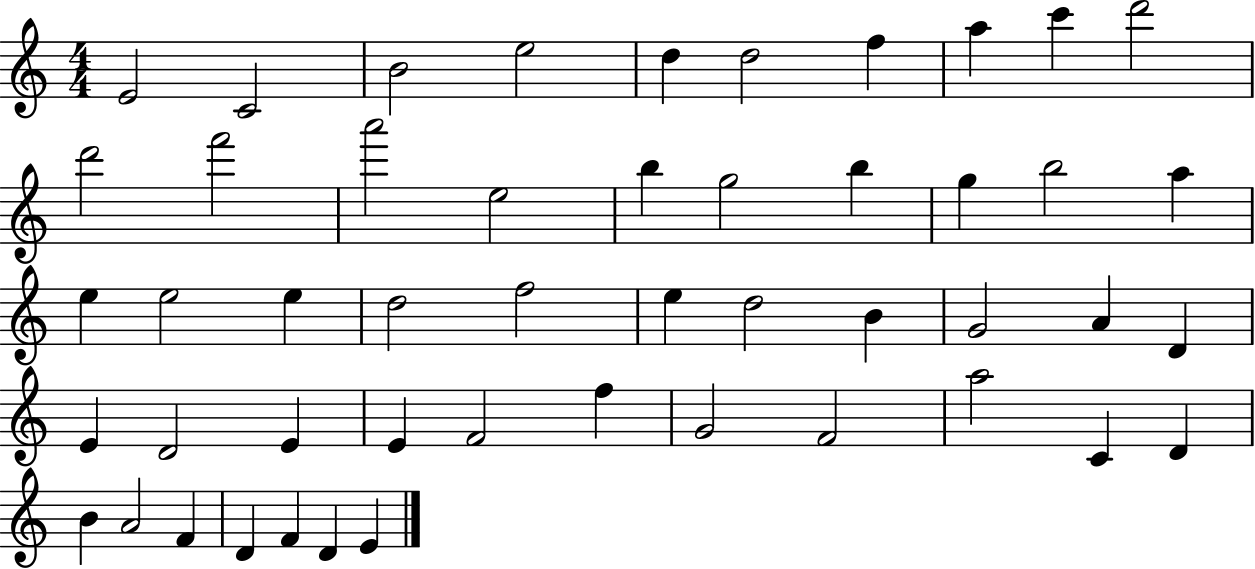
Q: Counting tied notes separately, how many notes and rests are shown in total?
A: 49